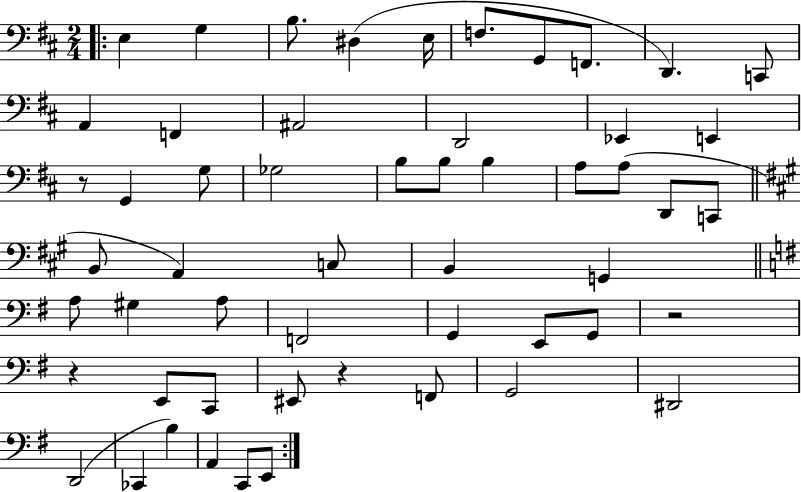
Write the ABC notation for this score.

X:1
T:
M:2/4
L:1/8
K:D clef=bass
|: E,2 G,2 | B,3/2 (^D,2 E,/2 | =F,3/2 G,, =F,,3/2 | D,,3) =C,, |
A,,2 =F,,2 | ^A,,4 | D,,4 | _E,,2 =E,,2 |
z G,,2 G, | _G,4 | B, B, B,2 | A, (A, D,, =C,, ||
K:A clef=bass
B,, A,,2) =C, | B,,2 =G,,2 ||
K:G clef=bass
A, ^G,2 A, | =F,,4 | G,,2 E,, G,, | z4 |
z2 E,, C,, | ^E,, z2 =F,, | G,,4 | ^D,,4 |
(D,,4 | _C,,2 B,2) | A,,2 C,, E,, :|